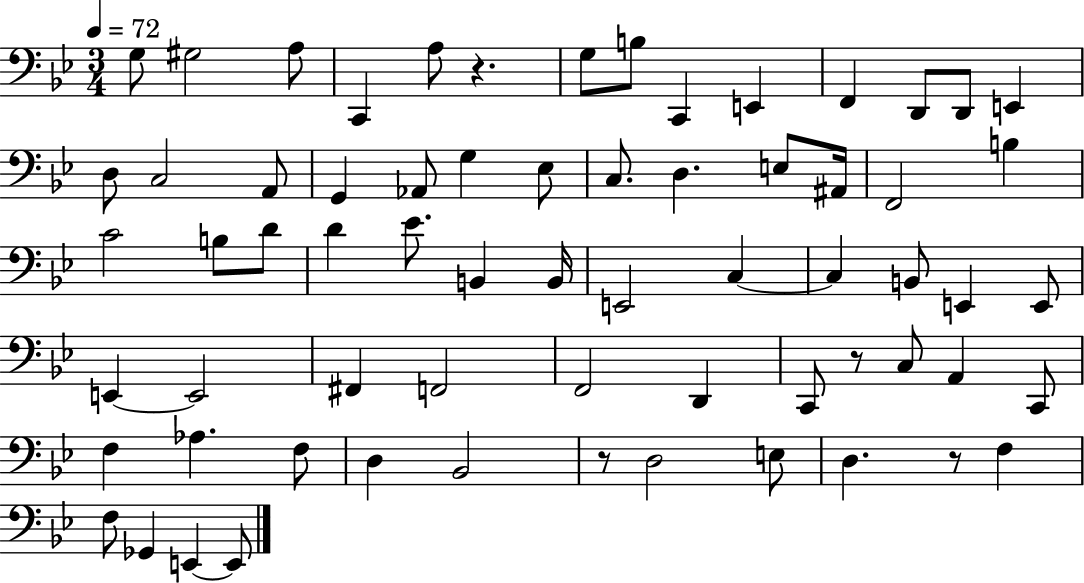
G3/e G#3/h A3/e C2/q A3/e R/q. G3/e B3/e C2/q E2/q F2/q D2/e D2/e E2/q D3/e C3/h A2/e G2/q Ab2/e G3/q Eb3/e C3/e. D3/q. E3/e A#2/s F2/h B3/q C4/h B3/e D4/e D4/q Eb4/e. B2/q B2/s E2/h C3/q C3/q B2/e E2/q E2/e E2/q E2/h F#2/q F2/h F2/h D2/q C2/e R/e C3/e A2/q C2/e F3/q Ab3/q. F3/e D3/q Bb2/h R/e D3/h E3/e D3/q. R/e F3/q F3/e Gb2/q E2/q E2/e